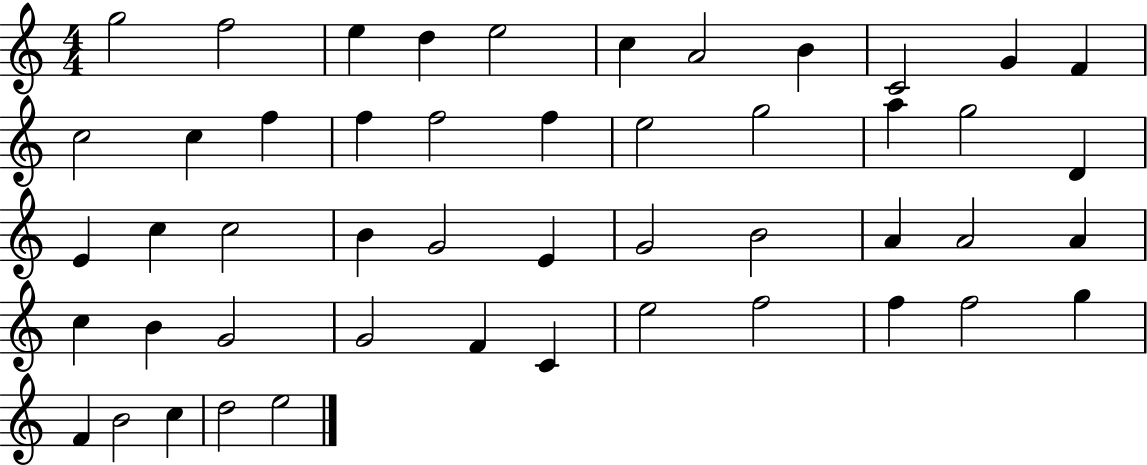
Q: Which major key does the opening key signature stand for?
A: C major